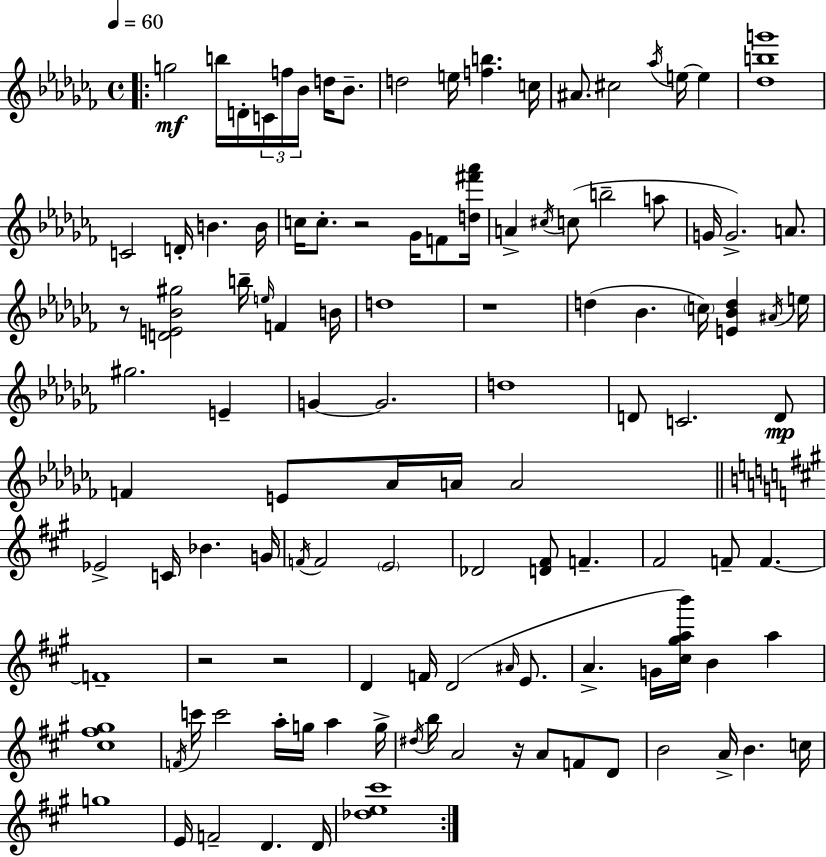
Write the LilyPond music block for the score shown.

{
  \clef treble
  \time 4/4
  \defaultTimeSignature
  \key aes \minor
  \tempo 4 = 60
  \repeat volta 2 { \bar ".|:" g''2\mf b''16 d'16-. \tuplet 3/2 { c'16 f''16 bes'16 } d''16 bes'8.-- | d''2 e''16 <f'' b''>4. c''16 | ais'8. cis''2 \acciaccatura { aes''16 } e''16~ e''4 | <des'' b'' g'''>1 | \break c'2 d'16-. b'4. b'16 | c''16 c''8.-. r2 ges'16 f'8 <d'' fis''' aes'''>16 | a'4-> \acciaccatura { cis''16 }( c''8 b''2-- a''8 | g'16 g'2.->) a'8. | \break r8 <d' e' bes' gis''>2 b''16-- \grace { e''16 } f'4 b'16 | d''1 | r1 | d''4( bes'4. \parenthesize c''16) <e' bes' d''>4 \acciaccatura { ais'16 } e''16 | \break gis''2. e'4-- | g'4~ g'2. | d''1 | d'8 c'2. d'8\mp | \break f'4 e'8 aes'16 a'16 a'2 | \bar "||" \break \key a \major ees'2-> c'16 bes'4. g'16 | \acciaccatura { f'16 } f'2 \parenthesize e'2 | des'2 <d' fis'>8 f'4.-- | fis'2 f'8-- f'4.~ | \break f'1-- | r2 r2 | d'4 f'16 d'2( \grace { ais'16 } e'8. | a'4.-> g'16 <cis'' gis'' a'' b'''>16) b'4 a''4 | \break <cis'' fis'' gis''>1 | \acciaccatura { f'16 } c'''16 c'''2 a''16-. g''16 a''4 g''16-> | \acciaccatura { dis''16 } b''16 a'2 r16 a'8 f'8 d'8 | b'2 a'16-> b'4. c''16 | \break g''1 | e'16 f'2-- d'4. d'16 | <des'' e'' cis'''>1 | }
}